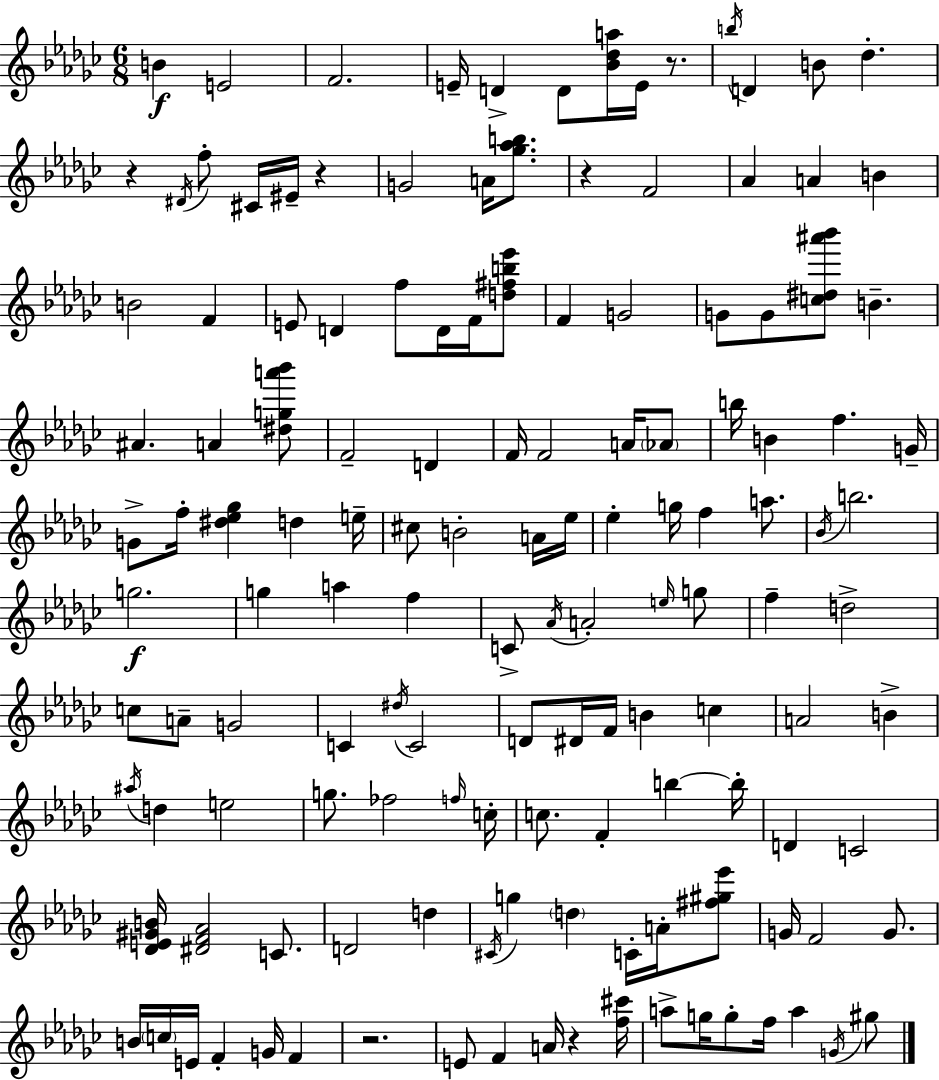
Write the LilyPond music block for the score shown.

{
  \clef treble
  \numericTimeSignature
  \time 6/8
  \key ees \minor
  b'4\f e'2 | f'2. | e'16-- d'4-> d'8 <bes' des'' a''>16 e'16 r8. | \acciaccatura { b''16 } d'4 b'8 des''4.-. | \break r4 \acciaccatura { dis'16 } f''8-. cis'16 eis'16-- r4 | g'2 a'16 <ges'' aes'' b''>8. | r4 f'2 | aes'4 a'4 b'4 | \break b'2 f'4 | e'8 d'4 f''8 d'16 f'16 <d'' fis'' b'' ees'''>8 | f'4 g'2 | g'8 g'8 <c'' dis'' ais''' bes'''>8 b'4.-- | \break ais'4. a'4 <dis'' g'' a''' bes'''>8 | f'2-- d'4 | f'16 f'2 a'16 \parenthesize aes'8 | b''16 b'4 f''4. g'16-- | \break g'8-> f''16-. <dis'' ees'' ges''>4 d''4 e''16-- | cis''8 b'2-. a'16 ees''16 | ees''4-. g''16 f''4 a''8. | \acciaccatura { bes'16 } b''2. | \break g''2.\f | g''4 a''4 f''4 | c'8-> \acciaccatura { aes'16 } a'2-. \grace { e''16 } g''8 | f''4-- d''2-> | \break c''8 a'8-- g'2 | c'4 \acciaccatura { dis''16 } c'2 | d'8 dis'16 f'16 b'4 c''4 | a'2 b'4-> | \break \acciaccatura { ais''16 } d''4 e''2 | g''8. fes''2 \grace { f''16 } c''16-. | c''8. f'4-. b''4~ b''16-. | d'4 c'2 | \break <des' e' gis' b'>16 <dis' f' aes'>2 c'8. | d'2 d''4 | \acciaccatura { cis'16 } g''4 \parenthesize d''4 c'16-. a'16-. <fis'' gis'' ees'''>8 | g'16 f'2 g'8. | \break b'16 \parenthesize c''16 e'16 f'4-. g'16 f'4 | r2. | e'8 f'4 a'16 r4 <f'' cis'''>16 | a''8-> g''16 g''8-. f''16 a''4 \acciaccatura { g'16 } gis''8 | \break \bar "|."
}